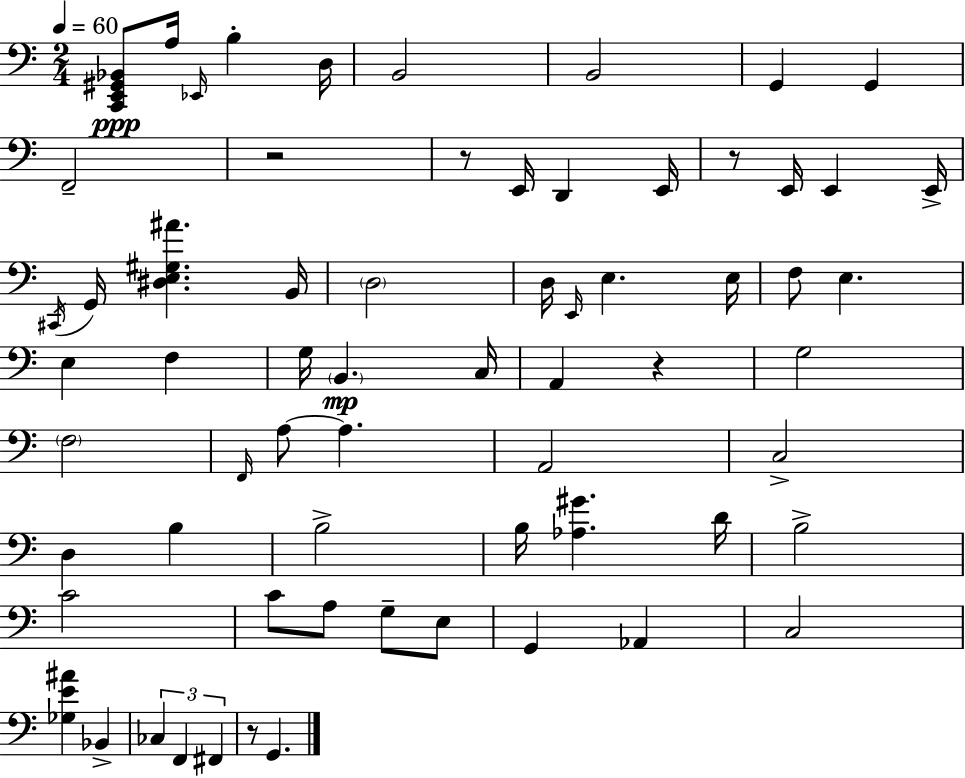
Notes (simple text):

[C2,E2,G#2,Bb2]/e A3/s {Eb2/s} B3/q D3/s B2/h B2/h G2/q G2/q F2/h R/h R/e E2/s D2/q E2/s R/e E2/s E2/q E2/s {C#2/s} G2/s [D#3,E3,G#3,A#4]/q. B2/s D3/h D3/s {E2/s} E3/q. E3/s F3/e E3/q. E3/q F3/q G3/s B2/q. C3/s A2/q R/q G3/h F3/h {F2/s} A3/e A3/q. A2/h C3/h D3/q B3/q B3/h B3/s [Ab3,G#4]/q. D4/s B3/h C4/h C4/e A3/e G3/e E3/e G2/q Ab2/q C3/h [Gb3,E4,A#4]/q Bb2/q 3(Cb3/q F2/q F#2/q) R/e G2/q.